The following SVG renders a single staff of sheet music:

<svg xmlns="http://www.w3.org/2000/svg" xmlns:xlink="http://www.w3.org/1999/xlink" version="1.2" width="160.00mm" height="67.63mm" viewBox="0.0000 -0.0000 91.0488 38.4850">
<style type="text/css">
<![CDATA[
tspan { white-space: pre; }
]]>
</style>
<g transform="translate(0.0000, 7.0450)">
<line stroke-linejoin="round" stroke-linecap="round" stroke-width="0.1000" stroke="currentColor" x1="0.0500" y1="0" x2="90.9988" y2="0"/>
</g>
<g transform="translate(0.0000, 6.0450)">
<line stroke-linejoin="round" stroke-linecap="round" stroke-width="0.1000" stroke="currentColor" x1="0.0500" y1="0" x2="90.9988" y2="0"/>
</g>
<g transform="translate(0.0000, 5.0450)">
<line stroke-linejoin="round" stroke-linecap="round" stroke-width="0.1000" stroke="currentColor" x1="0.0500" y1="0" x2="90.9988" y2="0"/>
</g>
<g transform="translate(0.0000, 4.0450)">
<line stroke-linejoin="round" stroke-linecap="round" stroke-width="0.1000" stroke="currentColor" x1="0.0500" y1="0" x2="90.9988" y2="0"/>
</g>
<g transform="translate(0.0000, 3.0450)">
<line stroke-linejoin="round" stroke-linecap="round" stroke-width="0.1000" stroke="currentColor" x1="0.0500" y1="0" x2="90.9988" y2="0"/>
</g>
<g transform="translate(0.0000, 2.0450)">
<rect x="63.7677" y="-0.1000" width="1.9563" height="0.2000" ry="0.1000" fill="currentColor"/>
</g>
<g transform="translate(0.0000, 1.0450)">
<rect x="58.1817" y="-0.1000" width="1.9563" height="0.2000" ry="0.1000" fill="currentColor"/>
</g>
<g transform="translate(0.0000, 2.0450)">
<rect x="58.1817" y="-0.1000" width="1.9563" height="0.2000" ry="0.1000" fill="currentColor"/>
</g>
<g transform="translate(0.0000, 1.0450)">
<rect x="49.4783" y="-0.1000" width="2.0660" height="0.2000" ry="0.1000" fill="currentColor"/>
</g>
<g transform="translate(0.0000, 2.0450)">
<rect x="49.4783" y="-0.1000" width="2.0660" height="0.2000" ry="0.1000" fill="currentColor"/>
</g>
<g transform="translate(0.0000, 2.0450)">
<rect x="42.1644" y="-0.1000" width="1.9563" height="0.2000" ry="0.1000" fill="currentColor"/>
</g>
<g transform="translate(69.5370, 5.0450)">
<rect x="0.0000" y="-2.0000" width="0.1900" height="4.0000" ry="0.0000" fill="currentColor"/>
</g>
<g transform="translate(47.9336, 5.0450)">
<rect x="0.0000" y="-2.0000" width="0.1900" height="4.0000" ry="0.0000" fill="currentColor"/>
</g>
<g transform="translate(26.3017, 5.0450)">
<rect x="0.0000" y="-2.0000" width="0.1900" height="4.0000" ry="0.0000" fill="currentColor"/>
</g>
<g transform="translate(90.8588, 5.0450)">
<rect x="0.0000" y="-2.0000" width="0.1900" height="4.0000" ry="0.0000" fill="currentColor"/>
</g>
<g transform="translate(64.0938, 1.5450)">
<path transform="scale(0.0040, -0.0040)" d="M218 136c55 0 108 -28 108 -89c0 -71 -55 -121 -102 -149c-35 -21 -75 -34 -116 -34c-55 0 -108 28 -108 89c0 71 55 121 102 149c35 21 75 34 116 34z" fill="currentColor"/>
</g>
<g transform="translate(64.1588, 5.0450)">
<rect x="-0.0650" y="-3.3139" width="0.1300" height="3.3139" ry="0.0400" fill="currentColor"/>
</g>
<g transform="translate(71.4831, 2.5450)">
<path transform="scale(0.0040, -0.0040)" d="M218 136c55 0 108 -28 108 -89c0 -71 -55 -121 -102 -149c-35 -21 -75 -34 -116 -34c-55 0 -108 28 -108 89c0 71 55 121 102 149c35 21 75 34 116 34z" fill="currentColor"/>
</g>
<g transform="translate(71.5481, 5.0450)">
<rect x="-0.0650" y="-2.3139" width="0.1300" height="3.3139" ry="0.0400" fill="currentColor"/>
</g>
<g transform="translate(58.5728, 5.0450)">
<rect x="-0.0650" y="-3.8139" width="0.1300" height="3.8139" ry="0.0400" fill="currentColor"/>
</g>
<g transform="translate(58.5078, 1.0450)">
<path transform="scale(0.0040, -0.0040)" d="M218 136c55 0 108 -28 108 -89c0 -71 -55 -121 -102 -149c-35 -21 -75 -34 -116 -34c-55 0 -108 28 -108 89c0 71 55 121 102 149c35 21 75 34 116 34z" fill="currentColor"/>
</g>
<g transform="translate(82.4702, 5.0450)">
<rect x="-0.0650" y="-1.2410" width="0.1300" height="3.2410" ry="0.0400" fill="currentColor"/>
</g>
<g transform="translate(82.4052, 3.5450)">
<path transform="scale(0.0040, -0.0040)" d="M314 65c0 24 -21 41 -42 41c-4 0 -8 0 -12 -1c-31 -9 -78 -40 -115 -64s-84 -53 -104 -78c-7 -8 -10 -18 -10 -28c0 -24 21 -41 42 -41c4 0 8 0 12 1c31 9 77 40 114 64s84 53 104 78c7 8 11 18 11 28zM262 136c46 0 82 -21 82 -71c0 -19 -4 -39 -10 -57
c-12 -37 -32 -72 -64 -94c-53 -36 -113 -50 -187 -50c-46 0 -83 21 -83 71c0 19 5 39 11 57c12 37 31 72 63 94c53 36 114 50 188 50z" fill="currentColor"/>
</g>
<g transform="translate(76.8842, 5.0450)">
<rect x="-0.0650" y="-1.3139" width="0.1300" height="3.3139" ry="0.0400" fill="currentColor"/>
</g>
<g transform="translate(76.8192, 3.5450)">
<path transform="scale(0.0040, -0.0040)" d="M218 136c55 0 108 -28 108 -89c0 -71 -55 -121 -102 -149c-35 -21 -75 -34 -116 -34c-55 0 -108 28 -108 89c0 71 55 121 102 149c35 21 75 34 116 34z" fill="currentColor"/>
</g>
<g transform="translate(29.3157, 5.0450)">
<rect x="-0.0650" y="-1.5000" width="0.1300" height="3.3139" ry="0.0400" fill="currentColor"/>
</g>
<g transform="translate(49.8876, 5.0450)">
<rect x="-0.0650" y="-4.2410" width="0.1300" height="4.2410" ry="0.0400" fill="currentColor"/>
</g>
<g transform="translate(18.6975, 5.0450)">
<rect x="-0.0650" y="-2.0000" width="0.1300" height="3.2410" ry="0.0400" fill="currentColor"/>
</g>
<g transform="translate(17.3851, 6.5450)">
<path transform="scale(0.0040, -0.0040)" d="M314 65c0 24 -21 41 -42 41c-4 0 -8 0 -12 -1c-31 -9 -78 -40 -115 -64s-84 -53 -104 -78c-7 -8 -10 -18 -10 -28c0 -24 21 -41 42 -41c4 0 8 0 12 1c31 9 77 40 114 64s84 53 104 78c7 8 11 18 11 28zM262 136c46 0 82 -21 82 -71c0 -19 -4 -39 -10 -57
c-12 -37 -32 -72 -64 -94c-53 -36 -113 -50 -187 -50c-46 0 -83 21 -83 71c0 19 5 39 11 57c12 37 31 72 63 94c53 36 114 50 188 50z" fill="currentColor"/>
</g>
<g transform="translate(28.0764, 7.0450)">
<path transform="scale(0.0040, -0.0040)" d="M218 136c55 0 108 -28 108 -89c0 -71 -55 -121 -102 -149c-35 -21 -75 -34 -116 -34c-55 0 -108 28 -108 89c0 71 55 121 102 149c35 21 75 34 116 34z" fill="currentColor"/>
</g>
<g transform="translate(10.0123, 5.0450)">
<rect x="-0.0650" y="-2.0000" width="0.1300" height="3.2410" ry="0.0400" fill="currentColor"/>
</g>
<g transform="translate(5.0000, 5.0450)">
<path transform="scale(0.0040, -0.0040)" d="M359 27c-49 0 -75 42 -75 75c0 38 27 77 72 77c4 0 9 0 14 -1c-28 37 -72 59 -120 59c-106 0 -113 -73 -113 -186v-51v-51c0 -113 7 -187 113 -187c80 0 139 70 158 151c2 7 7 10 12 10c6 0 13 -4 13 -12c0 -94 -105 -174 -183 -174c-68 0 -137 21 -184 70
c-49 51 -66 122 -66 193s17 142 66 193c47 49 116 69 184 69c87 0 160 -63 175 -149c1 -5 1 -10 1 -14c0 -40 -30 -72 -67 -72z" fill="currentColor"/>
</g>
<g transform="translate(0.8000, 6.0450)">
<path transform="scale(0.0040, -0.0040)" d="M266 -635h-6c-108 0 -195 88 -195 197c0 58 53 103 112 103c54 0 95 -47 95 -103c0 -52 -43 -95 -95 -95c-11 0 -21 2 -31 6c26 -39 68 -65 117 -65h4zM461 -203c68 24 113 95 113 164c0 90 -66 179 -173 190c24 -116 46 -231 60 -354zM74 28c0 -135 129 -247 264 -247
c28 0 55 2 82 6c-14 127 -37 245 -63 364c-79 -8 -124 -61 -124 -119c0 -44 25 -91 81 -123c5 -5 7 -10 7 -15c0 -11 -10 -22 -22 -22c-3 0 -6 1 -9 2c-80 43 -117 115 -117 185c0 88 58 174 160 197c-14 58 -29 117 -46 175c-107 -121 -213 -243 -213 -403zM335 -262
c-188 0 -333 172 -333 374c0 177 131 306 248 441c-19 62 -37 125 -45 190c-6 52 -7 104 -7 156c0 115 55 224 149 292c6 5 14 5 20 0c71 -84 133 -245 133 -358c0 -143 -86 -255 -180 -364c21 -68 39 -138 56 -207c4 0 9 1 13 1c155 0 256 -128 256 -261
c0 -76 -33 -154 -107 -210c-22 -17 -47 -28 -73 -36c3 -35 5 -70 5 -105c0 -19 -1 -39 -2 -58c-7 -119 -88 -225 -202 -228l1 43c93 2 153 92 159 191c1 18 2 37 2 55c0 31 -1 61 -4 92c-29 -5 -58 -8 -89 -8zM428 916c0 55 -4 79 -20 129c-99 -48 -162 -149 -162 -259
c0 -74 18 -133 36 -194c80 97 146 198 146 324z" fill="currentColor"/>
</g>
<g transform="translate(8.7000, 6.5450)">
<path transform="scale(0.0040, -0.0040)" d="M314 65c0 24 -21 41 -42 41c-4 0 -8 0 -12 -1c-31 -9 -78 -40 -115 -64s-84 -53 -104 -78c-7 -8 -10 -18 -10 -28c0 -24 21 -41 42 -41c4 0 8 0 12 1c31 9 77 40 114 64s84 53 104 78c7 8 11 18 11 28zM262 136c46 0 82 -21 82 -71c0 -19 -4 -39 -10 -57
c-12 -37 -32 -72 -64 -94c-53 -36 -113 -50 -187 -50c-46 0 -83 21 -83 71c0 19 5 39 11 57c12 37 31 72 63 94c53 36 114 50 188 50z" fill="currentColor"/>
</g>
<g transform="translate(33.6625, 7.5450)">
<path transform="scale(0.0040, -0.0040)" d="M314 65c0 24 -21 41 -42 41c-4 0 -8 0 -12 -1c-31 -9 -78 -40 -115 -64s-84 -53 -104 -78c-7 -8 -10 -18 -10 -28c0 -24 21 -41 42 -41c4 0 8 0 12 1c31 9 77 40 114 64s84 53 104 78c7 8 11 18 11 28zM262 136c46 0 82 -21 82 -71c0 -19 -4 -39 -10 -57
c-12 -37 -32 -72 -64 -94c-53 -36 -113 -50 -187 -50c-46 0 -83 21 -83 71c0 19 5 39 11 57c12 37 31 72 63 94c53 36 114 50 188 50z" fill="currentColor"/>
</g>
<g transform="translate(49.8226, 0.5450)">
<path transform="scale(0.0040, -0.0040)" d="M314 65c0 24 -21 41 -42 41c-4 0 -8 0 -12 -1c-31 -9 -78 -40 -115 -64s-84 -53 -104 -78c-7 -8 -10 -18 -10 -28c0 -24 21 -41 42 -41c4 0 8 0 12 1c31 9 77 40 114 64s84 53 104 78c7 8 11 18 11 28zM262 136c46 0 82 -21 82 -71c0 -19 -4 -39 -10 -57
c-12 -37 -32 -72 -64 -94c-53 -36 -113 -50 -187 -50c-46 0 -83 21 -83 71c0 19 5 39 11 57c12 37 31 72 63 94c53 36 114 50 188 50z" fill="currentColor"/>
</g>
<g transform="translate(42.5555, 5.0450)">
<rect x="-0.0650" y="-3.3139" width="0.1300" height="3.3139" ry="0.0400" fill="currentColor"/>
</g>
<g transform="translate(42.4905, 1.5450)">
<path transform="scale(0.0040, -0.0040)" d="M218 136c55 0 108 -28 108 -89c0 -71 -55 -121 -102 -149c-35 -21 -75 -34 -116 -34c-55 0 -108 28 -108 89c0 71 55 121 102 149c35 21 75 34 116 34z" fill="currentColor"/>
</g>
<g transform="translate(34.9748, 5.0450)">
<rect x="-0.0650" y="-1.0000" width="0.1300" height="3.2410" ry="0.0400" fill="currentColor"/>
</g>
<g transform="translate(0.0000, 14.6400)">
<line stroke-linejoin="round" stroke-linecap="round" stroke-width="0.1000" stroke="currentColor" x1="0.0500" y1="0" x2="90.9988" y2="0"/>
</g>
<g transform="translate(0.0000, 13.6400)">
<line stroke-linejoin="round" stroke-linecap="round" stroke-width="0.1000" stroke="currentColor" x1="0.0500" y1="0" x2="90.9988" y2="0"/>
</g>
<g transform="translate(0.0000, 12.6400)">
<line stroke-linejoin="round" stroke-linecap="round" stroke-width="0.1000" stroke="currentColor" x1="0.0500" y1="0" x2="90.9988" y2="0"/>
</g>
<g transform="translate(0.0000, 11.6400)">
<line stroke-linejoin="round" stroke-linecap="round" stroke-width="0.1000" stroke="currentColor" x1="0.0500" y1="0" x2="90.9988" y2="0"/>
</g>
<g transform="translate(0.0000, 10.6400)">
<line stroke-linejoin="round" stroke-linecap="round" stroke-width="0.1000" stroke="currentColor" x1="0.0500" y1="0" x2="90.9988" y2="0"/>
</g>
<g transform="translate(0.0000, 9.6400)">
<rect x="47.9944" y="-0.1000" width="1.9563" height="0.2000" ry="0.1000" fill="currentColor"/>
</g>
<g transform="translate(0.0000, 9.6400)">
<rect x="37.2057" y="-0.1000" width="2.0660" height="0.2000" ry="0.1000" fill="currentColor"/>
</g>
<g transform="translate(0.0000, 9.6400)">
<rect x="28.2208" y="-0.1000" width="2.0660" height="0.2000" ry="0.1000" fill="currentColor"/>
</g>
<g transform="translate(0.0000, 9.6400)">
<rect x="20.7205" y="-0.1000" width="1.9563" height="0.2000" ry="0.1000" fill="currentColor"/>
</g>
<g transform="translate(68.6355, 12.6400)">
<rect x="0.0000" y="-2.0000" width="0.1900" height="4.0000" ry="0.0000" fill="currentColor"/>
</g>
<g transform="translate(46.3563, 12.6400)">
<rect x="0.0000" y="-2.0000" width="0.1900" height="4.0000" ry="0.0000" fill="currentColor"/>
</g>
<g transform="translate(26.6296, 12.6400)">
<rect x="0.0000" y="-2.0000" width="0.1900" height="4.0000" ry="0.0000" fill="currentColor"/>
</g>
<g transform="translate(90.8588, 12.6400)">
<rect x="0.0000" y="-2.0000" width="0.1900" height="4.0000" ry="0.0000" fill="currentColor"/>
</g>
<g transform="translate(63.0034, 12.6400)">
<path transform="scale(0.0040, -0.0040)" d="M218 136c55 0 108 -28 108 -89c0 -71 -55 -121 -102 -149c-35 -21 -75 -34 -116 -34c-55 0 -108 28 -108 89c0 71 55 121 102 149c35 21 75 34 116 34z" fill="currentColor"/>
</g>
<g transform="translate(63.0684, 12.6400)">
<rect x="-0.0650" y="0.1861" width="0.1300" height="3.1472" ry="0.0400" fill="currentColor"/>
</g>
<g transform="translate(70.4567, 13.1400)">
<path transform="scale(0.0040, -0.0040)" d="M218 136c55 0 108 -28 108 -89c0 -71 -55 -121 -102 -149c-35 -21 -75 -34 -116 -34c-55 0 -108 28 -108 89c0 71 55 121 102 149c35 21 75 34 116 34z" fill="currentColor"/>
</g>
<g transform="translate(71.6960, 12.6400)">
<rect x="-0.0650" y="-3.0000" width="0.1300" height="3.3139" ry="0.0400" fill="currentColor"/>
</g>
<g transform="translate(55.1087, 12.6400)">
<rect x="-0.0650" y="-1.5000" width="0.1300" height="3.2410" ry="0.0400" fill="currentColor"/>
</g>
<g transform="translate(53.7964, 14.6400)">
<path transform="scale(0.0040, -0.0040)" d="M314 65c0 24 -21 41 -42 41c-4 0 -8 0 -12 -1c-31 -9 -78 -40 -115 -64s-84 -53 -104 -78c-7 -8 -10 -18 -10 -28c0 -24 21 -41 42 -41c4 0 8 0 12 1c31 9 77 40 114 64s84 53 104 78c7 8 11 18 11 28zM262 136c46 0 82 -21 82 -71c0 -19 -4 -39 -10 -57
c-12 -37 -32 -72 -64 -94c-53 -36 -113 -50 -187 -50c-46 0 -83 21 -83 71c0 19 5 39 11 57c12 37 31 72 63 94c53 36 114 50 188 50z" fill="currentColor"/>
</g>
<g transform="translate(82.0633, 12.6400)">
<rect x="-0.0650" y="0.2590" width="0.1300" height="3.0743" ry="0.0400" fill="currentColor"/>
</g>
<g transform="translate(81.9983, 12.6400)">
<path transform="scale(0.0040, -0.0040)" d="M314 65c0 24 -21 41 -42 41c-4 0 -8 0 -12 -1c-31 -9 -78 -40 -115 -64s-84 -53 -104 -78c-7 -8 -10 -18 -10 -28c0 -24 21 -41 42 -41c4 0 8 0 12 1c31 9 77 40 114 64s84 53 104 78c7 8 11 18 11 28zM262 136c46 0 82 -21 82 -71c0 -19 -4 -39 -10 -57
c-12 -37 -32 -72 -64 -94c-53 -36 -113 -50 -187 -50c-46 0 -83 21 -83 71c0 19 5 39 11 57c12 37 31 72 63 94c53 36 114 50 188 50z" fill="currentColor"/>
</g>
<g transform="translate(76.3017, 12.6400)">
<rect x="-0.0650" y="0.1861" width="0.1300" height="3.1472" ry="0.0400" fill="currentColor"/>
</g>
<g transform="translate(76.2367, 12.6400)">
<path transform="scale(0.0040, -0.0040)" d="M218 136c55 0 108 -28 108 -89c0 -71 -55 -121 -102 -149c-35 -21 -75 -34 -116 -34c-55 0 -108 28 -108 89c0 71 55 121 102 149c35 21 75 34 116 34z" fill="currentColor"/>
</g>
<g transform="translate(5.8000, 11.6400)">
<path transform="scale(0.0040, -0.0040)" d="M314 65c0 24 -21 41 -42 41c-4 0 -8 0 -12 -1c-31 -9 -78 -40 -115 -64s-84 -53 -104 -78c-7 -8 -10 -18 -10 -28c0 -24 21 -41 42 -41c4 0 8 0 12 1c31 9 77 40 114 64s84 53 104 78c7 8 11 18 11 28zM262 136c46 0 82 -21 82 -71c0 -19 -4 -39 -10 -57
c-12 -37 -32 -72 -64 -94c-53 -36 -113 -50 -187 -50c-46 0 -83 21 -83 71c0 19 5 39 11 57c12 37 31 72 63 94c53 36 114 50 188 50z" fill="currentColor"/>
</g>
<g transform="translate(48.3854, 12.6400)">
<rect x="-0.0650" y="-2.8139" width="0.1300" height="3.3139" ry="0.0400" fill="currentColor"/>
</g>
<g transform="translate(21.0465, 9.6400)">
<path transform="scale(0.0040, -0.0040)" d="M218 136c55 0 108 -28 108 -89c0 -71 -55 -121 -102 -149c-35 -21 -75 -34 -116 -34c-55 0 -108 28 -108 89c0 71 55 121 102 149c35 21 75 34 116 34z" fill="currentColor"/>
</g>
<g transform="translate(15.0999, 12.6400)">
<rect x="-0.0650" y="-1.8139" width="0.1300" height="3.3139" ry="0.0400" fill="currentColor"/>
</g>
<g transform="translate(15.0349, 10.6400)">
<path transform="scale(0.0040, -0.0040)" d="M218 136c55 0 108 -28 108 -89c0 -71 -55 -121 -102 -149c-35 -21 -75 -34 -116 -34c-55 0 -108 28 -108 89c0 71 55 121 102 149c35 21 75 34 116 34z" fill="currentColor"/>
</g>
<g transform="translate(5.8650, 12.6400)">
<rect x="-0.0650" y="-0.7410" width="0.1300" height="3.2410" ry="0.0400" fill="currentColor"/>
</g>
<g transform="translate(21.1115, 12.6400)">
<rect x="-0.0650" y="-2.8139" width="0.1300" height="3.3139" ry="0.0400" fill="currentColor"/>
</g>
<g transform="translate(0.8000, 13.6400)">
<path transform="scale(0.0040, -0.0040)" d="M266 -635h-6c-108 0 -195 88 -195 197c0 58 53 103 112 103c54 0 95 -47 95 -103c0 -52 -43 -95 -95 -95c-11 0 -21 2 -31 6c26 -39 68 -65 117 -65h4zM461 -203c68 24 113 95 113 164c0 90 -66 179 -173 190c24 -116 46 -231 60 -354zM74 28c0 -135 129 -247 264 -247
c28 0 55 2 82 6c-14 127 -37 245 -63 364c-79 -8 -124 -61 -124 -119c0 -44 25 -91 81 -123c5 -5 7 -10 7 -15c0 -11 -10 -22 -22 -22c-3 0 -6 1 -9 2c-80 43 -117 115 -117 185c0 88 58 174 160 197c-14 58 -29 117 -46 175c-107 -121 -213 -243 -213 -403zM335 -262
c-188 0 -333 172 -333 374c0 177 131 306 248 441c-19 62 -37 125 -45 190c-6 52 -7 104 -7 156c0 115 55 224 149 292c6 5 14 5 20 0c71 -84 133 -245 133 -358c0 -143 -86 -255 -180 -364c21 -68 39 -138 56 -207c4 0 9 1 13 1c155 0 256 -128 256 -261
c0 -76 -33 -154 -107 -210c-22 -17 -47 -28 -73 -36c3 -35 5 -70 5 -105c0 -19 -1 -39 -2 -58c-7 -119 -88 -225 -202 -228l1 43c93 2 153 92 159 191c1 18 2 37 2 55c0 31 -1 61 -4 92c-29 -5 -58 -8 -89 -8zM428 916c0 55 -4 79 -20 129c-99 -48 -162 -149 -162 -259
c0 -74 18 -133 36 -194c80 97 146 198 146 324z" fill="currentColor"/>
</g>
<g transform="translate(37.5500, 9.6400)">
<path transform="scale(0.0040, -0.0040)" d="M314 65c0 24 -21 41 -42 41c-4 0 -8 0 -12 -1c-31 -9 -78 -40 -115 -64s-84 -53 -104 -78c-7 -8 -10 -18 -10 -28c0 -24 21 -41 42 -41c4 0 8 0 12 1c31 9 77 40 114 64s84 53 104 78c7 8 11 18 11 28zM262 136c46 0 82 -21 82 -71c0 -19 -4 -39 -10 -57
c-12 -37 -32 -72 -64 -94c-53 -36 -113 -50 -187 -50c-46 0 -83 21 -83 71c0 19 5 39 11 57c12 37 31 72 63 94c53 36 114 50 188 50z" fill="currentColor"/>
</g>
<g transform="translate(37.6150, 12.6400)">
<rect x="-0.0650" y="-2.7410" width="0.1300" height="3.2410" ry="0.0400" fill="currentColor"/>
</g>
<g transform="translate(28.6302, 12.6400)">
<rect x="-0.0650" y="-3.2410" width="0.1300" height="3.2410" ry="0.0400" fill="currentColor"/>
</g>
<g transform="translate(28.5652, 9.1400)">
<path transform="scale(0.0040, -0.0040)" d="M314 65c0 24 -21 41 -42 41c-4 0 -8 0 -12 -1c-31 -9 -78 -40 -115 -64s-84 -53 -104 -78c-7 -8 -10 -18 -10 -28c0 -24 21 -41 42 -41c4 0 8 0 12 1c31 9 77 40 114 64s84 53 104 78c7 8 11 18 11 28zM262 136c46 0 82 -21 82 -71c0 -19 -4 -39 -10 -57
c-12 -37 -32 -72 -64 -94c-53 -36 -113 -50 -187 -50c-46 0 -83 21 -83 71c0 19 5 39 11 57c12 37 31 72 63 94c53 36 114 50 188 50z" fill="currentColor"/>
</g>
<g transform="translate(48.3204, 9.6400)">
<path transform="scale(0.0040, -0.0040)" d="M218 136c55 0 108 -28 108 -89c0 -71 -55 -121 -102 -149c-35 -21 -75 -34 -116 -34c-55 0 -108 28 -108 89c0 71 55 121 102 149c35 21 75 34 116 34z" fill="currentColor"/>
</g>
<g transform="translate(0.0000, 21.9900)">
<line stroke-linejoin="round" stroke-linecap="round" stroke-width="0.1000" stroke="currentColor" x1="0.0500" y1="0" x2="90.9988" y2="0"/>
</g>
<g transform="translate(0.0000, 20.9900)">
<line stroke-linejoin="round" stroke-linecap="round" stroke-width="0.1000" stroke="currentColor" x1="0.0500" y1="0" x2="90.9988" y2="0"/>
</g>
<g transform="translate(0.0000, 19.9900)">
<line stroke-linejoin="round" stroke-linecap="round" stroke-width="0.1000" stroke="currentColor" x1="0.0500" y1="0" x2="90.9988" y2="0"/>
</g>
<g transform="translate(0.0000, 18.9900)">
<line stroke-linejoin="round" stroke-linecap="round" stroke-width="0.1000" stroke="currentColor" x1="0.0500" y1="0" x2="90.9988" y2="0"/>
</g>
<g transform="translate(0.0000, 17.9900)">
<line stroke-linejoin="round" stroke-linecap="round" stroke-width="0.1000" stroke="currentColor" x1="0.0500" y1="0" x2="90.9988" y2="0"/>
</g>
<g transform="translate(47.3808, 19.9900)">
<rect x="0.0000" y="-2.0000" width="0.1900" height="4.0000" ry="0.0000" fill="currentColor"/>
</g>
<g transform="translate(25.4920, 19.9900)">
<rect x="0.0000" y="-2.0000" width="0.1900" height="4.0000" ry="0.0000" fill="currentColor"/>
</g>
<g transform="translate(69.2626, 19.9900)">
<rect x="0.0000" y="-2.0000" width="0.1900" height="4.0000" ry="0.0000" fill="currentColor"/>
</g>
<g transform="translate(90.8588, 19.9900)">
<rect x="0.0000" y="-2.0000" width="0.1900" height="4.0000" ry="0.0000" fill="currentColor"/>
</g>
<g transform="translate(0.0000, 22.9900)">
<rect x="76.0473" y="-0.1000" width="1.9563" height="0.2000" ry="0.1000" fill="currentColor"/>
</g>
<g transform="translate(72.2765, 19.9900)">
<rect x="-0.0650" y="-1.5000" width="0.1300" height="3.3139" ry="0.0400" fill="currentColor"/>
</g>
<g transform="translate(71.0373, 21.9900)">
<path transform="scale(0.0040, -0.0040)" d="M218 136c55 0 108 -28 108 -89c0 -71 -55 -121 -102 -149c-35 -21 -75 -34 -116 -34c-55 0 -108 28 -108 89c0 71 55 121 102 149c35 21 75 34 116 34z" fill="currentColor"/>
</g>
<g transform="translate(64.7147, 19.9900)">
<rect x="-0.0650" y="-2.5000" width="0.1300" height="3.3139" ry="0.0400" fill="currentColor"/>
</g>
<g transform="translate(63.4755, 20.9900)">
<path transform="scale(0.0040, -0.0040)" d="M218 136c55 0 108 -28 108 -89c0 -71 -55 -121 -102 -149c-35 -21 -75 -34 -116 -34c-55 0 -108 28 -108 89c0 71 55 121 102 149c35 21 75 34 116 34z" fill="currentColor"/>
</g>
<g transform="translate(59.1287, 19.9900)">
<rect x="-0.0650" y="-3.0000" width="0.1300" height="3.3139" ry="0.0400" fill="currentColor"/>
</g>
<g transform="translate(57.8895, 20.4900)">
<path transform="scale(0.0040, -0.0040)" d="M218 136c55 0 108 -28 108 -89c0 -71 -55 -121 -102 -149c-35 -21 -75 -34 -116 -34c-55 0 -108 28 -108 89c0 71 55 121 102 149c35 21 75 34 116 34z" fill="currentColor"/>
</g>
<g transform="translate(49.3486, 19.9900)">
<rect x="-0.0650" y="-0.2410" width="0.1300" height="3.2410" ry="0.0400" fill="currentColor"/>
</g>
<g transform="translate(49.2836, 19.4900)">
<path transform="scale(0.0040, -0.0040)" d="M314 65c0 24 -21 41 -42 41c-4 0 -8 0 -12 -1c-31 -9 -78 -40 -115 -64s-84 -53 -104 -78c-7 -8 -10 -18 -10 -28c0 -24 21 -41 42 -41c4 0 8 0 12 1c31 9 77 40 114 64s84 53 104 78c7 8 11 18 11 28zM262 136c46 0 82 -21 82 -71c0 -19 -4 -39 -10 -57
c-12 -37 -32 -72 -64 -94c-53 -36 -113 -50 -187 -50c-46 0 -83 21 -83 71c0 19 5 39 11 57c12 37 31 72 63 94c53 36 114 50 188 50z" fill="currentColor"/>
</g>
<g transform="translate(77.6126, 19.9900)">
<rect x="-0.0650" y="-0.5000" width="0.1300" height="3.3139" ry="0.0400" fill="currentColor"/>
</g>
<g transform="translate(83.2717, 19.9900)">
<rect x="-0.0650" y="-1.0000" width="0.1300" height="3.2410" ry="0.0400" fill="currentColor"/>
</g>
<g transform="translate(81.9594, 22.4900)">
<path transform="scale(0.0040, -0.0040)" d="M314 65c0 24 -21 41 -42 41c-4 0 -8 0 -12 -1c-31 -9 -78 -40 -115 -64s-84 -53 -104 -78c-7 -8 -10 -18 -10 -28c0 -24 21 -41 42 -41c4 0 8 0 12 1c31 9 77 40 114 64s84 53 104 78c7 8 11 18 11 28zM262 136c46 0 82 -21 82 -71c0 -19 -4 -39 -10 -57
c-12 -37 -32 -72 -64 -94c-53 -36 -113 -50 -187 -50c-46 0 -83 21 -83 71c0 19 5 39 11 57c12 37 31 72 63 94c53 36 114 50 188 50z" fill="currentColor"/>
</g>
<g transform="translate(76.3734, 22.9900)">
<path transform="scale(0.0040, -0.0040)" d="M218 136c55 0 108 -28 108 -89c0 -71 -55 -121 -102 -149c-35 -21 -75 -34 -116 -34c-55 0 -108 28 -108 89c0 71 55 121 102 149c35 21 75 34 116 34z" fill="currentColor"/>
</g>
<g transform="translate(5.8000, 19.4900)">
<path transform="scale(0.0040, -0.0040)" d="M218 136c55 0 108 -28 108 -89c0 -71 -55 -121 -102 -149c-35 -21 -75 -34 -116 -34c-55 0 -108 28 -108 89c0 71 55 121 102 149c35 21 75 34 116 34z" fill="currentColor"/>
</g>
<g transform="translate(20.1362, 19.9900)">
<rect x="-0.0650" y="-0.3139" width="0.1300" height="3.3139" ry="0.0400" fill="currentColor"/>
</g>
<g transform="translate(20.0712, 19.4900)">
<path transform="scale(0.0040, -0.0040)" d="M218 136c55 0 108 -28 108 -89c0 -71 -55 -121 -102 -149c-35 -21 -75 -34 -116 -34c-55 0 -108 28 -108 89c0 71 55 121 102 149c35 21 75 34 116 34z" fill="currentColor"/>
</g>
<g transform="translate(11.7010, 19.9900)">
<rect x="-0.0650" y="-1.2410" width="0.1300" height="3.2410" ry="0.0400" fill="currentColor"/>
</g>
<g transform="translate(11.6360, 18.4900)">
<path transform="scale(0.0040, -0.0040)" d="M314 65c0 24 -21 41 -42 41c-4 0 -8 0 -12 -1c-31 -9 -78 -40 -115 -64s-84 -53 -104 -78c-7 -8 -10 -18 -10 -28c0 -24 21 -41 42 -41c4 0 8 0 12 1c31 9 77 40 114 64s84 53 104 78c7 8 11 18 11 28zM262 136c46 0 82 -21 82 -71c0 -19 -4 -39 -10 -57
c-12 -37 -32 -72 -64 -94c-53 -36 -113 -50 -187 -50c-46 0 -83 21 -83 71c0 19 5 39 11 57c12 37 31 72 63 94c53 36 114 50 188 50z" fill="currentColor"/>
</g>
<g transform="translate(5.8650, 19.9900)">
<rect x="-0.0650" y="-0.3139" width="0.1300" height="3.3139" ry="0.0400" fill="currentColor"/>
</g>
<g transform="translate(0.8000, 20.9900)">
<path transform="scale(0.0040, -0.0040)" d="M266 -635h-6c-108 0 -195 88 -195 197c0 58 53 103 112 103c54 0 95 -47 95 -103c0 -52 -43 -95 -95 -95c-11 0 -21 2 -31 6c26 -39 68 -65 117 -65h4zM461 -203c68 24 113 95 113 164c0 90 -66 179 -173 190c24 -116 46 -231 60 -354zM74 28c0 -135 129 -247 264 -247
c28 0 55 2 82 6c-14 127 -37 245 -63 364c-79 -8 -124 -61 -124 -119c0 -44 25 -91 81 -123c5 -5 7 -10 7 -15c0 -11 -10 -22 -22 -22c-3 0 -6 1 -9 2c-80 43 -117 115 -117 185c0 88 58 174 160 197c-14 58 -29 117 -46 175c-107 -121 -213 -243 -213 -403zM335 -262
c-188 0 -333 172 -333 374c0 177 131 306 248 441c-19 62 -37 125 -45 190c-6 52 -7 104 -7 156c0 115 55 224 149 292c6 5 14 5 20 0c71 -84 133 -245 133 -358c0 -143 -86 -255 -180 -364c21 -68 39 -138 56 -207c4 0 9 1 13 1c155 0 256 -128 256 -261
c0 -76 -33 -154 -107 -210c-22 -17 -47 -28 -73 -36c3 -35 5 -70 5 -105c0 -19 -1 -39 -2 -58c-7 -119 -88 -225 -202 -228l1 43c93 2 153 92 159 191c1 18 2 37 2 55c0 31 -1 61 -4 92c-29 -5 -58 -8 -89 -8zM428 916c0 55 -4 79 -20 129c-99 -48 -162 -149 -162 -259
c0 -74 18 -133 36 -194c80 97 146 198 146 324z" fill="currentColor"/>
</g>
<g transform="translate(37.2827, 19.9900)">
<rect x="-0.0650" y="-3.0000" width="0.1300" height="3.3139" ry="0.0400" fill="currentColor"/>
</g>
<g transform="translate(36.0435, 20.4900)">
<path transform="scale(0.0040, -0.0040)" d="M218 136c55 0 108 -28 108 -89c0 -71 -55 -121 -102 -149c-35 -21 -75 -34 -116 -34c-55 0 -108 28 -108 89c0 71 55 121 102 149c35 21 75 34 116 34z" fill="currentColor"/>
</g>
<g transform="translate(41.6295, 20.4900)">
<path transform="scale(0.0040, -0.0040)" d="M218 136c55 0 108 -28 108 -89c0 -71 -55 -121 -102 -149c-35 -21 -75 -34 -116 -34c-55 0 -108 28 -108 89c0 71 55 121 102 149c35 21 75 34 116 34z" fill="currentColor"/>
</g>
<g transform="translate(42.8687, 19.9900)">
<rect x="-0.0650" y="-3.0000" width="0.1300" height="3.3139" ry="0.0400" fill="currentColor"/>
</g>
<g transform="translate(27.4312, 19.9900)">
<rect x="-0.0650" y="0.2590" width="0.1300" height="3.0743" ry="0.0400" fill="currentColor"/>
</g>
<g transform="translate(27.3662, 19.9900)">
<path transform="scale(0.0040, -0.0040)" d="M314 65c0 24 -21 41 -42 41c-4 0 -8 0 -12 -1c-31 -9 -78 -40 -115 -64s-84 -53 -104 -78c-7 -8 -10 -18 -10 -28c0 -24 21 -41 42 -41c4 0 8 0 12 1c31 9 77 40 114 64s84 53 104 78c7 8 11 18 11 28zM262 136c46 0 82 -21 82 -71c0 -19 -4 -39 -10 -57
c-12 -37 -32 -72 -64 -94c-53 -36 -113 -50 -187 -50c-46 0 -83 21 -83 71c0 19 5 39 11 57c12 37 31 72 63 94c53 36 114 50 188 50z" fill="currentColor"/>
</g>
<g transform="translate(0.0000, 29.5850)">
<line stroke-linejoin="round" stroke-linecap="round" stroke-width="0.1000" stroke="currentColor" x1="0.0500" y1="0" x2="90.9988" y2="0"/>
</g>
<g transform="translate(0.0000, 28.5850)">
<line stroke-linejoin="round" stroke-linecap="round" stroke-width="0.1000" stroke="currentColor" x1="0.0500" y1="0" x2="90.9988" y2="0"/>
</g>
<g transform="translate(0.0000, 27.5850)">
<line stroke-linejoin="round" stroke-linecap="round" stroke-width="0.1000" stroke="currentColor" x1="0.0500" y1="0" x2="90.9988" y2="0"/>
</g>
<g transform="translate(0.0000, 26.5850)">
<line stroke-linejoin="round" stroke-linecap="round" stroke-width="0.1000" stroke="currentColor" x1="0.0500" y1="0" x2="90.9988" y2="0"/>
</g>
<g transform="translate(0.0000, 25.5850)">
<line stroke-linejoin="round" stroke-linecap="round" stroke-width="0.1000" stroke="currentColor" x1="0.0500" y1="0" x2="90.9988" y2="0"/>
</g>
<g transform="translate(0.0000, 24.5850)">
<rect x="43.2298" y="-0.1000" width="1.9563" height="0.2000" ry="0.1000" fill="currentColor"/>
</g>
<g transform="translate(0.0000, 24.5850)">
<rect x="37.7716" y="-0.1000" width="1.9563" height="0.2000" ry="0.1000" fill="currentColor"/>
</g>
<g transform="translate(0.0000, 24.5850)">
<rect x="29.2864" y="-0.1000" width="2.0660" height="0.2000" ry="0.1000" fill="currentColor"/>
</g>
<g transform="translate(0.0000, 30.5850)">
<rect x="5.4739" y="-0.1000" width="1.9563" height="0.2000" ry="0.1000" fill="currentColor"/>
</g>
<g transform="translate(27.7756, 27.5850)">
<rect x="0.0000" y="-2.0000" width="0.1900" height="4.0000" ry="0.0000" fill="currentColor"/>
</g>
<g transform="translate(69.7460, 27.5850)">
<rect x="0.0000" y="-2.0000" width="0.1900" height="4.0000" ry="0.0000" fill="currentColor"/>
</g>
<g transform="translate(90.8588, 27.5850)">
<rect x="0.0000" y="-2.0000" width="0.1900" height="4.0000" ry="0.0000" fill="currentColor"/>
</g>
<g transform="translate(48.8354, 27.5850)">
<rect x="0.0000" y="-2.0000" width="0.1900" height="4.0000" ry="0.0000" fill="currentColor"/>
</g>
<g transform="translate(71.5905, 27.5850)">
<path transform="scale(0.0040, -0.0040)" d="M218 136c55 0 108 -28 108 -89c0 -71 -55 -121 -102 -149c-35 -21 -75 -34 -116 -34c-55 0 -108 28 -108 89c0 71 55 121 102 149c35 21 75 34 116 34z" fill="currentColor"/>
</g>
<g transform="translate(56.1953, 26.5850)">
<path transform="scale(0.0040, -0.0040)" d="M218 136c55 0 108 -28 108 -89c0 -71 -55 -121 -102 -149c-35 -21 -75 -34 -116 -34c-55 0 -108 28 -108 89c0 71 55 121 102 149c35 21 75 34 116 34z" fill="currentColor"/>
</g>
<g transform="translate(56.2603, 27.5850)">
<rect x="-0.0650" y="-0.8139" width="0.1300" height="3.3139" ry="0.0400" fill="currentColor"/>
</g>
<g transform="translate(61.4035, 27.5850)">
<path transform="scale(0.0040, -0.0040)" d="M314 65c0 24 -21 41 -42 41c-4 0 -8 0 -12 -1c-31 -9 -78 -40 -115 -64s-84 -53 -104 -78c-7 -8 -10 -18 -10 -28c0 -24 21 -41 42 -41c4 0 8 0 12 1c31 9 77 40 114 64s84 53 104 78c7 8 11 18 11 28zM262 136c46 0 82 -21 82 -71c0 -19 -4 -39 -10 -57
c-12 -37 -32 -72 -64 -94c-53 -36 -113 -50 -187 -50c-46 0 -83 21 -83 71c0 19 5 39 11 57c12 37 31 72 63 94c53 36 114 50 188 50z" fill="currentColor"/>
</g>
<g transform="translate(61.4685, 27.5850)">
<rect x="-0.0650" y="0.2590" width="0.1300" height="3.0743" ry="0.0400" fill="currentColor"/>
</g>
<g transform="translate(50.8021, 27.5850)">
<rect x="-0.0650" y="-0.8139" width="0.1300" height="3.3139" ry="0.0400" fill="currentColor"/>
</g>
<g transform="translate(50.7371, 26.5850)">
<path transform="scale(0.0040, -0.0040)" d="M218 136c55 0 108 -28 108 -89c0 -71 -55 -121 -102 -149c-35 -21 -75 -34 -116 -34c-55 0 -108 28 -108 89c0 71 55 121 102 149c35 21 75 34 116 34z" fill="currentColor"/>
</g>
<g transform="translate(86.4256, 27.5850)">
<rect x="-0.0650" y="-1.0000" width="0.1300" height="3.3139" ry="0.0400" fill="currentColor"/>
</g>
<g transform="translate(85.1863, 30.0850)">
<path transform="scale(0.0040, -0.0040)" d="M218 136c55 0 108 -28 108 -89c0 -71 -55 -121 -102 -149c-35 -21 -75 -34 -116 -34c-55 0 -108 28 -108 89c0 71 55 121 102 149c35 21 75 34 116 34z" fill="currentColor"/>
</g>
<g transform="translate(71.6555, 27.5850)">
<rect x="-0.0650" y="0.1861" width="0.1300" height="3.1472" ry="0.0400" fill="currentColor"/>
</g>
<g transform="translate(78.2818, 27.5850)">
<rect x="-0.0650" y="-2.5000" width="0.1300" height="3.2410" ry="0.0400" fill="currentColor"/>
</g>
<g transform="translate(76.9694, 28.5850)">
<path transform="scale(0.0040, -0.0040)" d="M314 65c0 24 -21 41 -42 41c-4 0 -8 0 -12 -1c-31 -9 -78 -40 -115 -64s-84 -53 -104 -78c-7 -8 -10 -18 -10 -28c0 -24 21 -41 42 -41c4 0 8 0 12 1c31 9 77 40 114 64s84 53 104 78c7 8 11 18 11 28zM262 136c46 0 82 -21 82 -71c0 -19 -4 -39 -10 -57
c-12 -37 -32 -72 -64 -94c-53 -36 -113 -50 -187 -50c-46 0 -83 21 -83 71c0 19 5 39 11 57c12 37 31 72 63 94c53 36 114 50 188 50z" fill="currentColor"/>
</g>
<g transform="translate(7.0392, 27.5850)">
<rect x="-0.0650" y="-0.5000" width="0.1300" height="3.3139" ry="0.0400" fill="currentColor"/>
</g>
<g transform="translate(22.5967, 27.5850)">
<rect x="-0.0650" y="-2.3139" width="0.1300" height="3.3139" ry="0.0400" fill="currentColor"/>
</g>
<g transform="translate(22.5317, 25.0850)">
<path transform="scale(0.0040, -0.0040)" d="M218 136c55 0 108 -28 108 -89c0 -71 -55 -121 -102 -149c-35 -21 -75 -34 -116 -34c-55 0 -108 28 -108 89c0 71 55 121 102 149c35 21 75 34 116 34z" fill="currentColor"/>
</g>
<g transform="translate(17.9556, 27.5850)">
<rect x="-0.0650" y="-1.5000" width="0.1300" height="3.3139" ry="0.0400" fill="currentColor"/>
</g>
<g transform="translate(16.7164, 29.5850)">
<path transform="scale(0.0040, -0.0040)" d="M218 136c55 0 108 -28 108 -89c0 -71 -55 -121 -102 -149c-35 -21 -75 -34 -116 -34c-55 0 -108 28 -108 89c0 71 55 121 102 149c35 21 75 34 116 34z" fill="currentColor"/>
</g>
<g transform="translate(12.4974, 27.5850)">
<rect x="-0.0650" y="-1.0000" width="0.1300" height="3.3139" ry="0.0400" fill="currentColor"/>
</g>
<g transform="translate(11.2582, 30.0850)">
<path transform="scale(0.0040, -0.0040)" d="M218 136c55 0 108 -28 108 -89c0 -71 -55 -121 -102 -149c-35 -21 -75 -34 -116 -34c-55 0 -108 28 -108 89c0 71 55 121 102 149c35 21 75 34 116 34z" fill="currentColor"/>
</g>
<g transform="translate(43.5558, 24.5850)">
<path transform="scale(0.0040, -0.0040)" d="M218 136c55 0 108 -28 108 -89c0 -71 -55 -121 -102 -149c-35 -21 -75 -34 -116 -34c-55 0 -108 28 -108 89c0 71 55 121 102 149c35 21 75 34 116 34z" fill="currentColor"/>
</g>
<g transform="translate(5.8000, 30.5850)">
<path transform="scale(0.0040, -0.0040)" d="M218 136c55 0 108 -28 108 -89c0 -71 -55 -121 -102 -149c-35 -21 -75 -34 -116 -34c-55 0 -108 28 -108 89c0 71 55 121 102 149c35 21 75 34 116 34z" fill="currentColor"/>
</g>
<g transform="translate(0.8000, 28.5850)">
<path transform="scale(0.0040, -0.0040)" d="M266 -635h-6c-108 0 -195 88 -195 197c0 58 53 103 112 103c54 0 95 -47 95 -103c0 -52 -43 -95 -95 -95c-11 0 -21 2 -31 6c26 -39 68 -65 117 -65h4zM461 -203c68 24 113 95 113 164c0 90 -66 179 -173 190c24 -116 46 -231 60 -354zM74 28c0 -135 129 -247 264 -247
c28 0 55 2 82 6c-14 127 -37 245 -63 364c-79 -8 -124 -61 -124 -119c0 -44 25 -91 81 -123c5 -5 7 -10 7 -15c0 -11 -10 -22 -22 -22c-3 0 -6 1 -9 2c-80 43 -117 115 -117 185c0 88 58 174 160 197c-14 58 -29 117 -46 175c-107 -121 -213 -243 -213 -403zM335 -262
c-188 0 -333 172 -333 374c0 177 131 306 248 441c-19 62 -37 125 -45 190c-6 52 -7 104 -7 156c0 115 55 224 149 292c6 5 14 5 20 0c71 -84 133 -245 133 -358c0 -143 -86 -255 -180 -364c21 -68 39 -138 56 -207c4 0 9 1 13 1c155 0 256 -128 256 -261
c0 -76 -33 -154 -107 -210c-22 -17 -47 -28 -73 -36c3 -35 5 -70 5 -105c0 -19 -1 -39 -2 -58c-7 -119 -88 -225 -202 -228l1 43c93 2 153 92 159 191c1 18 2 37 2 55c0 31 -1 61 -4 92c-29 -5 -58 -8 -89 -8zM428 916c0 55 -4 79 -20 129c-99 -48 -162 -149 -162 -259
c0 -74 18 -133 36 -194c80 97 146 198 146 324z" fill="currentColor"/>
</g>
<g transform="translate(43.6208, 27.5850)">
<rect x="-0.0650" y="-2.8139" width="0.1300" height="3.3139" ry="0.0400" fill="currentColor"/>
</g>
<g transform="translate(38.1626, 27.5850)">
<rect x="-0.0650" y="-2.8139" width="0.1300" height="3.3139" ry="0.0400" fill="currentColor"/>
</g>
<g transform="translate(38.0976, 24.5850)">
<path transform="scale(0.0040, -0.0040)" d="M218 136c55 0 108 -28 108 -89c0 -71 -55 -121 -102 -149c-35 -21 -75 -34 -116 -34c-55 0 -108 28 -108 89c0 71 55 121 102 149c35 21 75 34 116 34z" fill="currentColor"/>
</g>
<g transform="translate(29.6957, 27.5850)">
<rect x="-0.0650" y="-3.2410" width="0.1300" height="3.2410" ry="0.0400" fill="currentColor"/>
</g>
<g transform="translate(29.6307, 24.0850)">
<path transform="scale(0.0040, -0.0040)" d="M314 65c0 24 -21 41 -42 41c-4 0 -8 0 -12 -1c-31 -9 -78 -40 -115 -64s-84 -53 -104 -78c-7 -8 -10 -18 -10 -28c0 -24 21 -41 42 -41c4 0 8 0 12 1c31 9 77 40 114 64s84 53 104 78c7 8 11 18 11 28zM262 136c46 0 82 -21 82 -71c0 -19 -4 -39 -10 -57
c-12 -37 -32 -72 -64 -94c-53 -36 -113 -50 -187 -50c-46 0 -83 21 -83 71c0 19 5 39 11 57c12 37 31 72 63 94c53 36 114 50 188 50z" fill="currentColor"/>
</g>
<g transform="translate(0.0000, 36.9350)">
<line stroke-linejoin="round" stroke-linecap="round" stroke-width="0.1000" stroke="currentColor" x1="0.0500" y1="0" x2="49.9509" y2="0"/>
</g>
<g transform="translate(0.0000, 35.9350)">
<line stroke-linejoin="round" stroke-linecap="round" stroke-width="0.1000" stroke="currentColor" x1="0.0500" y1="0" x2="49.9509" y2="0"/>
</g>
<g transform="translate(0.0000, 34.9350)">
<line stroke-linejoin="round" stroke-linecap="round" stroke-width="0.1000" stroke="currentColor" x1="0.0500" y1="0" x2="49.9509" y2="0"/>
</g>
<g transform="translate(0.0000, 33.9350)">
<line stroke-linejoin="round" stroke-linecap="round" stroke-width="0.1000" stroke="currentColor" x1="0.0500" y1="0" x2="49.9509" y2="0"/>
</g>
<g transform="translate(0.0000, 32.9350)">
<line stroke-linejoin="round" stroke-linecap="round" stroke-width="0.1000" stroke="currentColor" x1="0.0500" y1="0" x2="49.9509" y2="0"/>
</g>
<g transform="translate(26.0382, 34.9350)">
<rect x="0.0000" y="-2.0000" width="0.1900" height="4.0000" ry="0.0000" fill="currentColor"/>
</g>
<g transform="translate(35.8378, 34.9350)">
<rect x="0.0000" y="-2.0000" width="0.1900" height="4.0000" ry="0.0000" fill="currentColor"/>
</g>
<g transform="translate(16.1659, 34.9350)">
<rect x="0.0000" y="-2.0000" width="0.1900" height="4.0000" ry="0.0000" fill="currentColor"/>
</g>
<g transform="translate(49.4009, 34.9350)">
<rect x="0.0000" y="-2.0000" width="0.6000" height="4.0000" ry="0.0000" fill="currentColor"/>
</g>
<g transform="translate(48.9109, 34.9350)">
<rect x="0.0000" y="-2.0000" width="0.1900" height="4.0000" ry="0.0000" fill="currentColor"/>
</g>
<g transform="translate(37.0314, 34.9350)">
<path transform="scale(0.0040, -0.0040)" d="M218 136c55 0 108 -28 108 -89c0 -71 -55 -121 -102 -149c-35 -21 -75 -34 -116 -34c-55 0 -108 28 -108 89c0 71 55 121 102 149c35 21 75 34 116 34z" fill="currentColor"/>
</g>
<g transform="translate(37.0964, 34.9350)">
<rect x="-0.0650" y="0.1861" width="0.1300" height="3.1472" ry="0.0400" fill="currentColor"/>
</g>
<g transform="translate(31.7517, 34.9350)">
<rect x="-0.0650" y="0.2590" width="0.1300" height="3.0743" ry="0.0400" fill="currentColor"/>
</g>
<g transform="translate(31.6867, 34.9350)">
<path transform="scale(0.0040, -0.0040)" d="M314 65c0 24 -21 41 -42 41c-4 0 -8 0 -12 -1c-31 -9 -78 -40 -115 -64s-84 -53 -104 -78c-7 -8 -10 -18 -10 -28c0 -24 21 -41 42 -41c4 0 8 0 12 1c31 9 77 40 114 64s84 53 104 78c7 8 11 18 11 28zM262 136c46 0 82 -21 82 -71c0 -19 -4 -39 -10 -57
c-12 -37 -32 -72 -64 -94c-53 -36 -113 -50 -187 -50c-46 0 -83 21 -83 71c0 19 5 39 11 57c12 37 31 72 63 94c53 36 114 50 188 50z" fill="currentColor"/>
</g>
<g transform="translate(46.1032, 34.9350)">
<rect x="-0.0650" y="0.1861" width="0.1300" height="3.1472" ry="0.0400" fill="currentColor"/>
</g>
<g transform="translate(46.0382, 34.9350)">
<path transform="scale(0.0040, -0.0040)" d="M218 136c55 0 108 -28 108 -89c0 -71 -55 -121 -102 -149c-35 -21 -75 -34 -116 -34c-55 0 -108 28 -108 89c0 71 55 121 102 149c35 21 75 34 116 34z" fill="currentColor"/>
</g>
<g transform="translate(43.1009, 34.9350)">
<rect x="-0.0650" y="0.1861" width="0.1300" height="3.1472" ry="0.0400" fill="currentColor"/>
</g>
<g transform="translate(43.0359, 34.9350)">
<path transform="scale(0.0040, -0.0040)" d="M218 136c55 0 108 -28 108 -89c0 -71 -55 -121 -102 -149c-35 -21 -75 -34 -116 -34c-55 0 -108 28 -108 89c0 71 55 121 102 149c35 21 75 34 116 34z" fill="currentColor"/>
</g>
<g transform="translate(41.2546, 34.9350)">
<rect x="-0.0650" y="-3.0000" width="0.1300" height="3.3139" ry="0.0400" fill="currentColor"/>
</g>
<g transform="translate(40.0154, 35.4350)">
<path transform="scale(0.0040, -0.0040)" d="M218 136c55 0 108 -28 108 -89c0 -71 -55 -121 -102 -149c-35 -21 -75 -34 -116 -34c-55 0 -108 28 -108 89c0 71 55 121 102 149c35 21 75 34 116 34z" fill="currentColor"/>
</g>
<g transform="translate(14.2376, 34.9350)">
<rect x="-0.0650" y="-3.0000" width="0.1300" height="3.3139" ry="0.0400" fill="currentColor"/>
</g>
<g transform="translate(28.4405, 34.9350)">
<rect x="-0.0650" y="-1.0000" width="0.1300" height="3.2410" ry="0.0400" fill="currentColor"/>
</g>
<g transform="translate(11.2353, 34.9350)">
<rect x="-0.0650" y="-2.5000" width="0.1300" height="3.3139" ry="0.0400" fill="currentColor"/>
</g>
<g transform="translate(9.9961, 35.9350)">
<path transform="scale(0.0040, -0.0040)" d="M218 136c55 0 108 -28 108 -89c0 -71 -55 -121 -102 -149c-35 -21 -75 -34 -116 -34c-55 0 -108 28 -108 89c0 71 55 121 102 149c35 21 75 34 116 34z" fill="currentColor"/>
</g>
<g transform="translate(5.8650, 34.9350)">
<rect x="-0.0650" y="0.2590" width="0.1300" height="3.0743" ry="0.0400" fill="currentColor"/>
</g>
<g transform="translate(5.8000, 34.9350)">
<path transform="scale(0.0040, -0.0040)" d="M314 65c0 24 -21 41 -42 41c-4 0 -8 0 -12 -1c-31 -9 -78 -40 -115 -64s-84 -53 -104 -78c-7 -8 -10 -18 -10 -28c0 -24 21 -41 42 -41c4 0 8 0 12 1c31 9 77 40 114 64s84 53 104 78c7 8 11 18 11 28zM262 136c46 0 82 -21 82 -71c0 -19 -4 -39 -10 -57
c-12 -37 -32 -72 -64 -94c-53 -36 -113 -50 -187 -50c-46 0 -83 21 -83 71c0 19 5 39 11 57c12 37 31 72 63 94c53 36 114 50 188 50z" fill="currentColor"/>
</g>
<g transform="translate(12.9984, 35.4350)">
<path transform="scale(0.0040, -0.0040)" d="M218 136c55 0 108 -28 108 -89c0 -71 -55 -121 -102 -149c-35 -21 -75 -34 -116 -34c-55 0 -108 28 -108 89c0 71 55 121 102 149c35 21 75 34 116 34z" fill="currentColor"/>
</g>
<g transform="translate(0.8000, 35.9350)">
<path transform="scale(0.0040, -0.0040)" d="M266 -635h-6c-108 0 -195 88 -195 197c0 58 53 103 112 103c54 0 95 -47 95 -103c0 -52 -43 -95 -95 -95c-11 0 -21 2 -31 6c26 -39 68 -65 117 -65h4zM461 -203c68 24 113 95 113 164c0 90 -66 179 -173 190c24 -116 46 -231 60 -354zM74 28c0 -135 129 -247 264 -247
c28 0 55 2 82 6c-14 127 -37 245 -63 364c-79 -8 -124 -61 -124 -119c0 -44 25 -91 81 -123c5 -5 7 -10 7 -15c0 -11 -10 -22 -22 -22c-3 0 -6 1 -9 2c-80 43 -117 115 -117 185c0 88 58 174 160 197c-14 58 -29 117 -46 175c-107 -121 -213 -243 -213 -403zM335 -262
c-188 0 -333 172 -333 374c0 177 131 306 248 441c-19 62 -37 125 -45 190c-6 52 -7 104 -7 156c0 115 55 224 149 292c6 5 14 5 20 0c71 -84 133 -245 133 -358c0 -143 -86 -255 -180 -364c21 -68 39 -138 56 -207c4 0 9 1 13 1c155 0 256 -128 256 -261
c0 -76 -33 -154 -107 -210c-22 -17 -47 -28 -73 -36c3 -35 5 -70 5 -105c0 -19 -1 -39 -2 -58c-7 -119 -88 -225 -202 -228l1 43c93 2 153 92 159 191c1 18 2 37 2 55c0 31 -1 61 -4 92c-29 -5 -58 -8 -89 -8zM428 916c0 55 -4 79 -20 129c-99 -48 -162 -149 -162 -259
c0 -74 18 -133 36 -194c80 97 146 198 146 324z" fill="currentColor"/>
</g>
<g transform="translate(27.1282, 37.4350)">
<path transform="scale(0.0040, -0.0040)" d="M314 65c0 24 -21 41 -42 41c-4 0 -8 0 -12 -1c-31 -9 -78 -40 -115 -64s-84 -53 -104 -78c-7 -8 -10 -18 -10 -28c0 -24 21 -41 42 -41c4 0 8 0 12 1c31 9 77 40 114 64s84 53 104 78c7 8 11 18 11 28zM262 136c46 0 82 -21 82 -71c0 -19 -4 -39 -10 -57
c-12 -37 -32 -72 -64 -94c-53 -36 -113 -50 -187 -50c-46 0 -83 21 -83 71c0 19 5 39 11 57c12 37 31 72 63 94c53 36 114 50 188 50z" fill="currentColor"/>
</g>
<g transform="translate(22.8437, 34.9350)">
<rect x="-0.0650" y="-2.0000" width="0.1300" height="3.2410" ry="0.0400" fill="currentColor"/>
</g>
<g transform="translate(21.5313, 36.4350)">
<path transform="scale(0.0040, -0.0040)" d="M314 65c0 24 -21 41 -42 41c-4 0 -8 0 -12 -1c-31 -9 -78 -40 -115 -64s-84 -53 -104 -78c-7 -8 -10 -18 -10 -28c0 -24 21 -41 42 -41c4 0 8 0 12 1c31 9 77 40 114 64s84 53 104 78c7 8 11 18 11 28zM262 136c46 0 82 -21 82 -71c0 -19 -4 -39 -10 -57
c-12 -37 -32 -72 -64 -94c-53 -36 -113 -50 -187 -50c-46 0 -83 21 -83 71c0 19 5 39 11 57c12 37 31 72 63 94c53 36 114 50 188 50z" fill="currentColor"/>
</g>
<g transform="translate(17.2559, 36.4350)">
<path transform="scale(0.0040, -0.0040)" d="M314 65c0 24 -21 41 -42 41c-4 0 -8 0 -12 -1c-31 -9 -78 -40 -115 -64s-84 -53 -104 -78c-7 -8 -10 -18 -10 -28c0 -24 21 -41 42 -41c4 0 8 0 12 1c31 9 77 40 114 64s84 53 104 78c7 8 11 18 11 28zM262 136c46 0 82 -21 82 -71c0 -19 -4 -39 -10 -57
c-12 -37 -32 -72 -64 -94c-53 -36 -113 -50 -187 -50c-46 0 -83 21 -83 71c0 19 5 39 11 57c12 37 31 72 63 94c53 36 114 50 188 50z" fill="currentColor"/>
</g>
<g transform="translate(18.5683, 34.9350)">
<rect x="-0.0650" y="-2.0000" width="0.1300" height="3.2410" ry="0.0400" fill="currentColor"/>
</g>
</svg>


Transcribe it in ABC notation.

X:1
T:
M:C
L:1/8
K:C
F4 F4 | E2 D4 b2 | d'4 c'2 b2 | g2 e2 e4 |
d4 f2 a2 | b4 a4 | a2 E4 B2 | A2 B2 B4 |
c2 e4 c2 | B4 A2 A2 | c4 A2 G2 | E2 C2 D4 |
C2 D2 E2 g2 | b4 a2 a2 | d2 d2 B4 | B2 G4 D2 |
B4 G2 A2 | F4 F4 | D4 B4 | B2 A2 B2 B2 |]